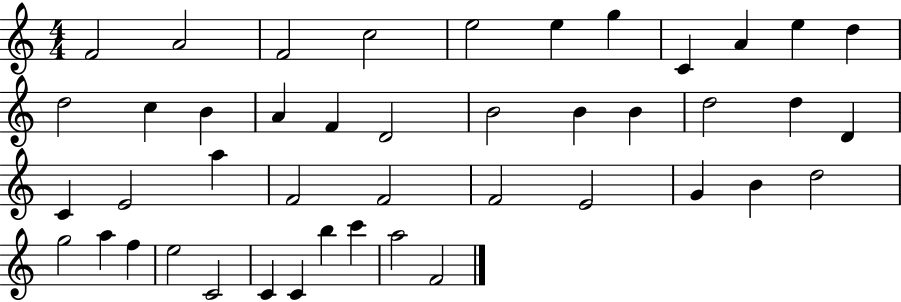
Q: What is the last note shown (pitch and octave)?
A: F4